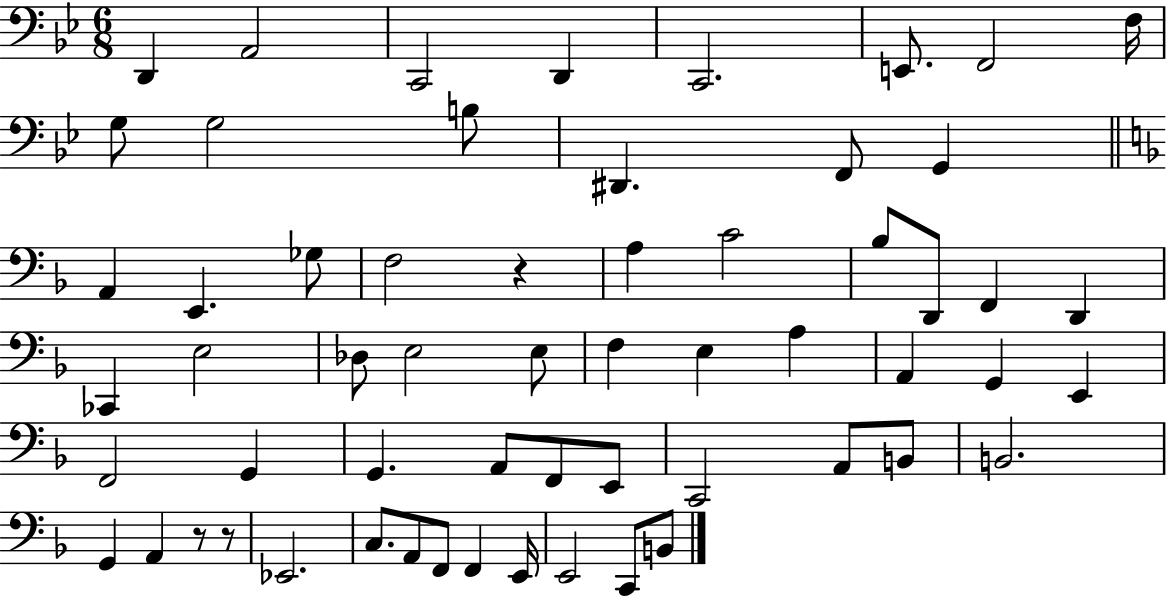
{
  \clef bass
  \numericTimeSignature
  \time 6/8
  \key bes \major
  d,4 a,2 | c,2 d,4 | c,2. | e,8. f,2 f16 | \break g8 g2 b8 | dis,4. f,8 g,4 | \bar "||" \break \key d \minor a,4 e,4. ges8 | f2 r4 | a4 c'2 | bes8 d,8 f,4 d,4 | \break ces,4 e2 | des8 e2 e8 | f4 e4 a4 | a,4 g,4 e,4 | \break f,2 g,4 | g,4. a,8 f,8 e,8 | c,2 a,8 b,8 | b,2. | \break g,4 a,4 r8 r8 | ees,2. | c8. a,8 f,8 f,4 e,16 | e,2 c,8 b,8 | \break \bar "|."
}